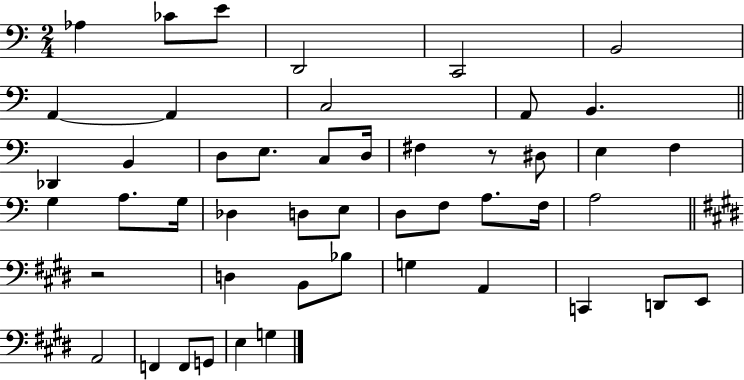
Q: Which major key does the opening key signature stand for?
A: C major